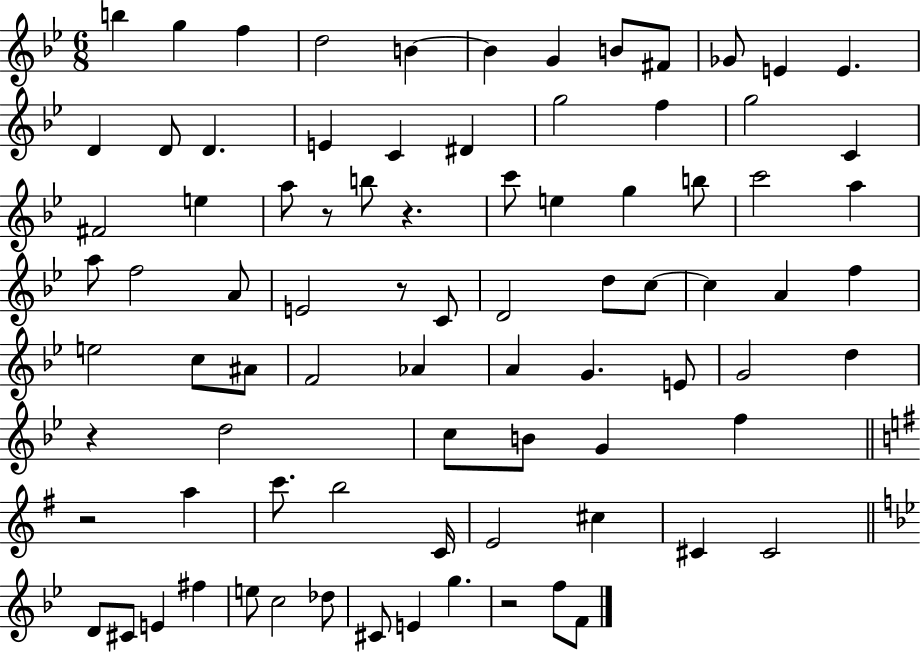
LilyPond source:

{
  \clef treble
  \numericTimeSignature
  \time 6/8
  \key bes \major
  b''4 g''4 f''4 | d''2 b'4~ | b'4 g'4 b'8 fis'8 | ges'8 e'4 e'4. | \break d'4 d'8 d'4. | e'4 c'4 dis'4 | g''2 f''4 | g''2 c'4 | \break fis'2 e''4 | a''8 r8 b''8 r4. | c'''8 e''4 g''4 b''8 | c'''2 a''4 | \break a''8 f''2 a'8 | e'2 r8 c'8 | d'2 d''8 c''8~ | c''4 a'4 f''4 | \break e''2 c''8 ais'8 | f'2 aes'4 | a'4 g'4. e'8 | g'2 d''4 | \break r4 d''2 | c''8 b'8 g'4 f''4 | \bar "||" \break \key g \major r2 a''4 | c'''8. b''2 c'16 | e'2 cis''4 | cis'4 cis'2 | \break \bar "||" \break \key bes \major d'8 cis'8 e'4 fis''4 | e''8 c''2 des''8 | cis'8 e'4 g''4. | r2 f''8 f'8 | \break \bar "|."
}